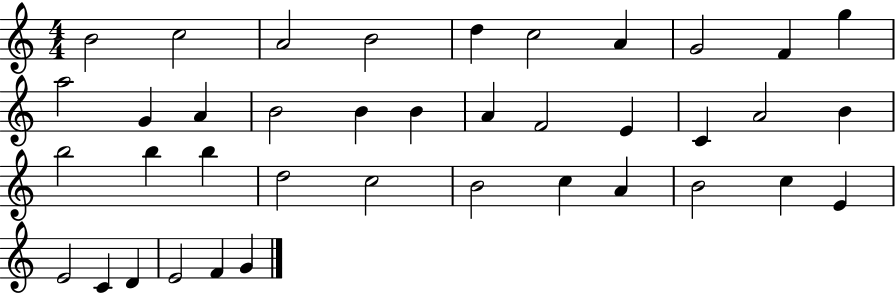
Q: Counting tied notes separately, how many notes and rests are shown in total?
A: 39